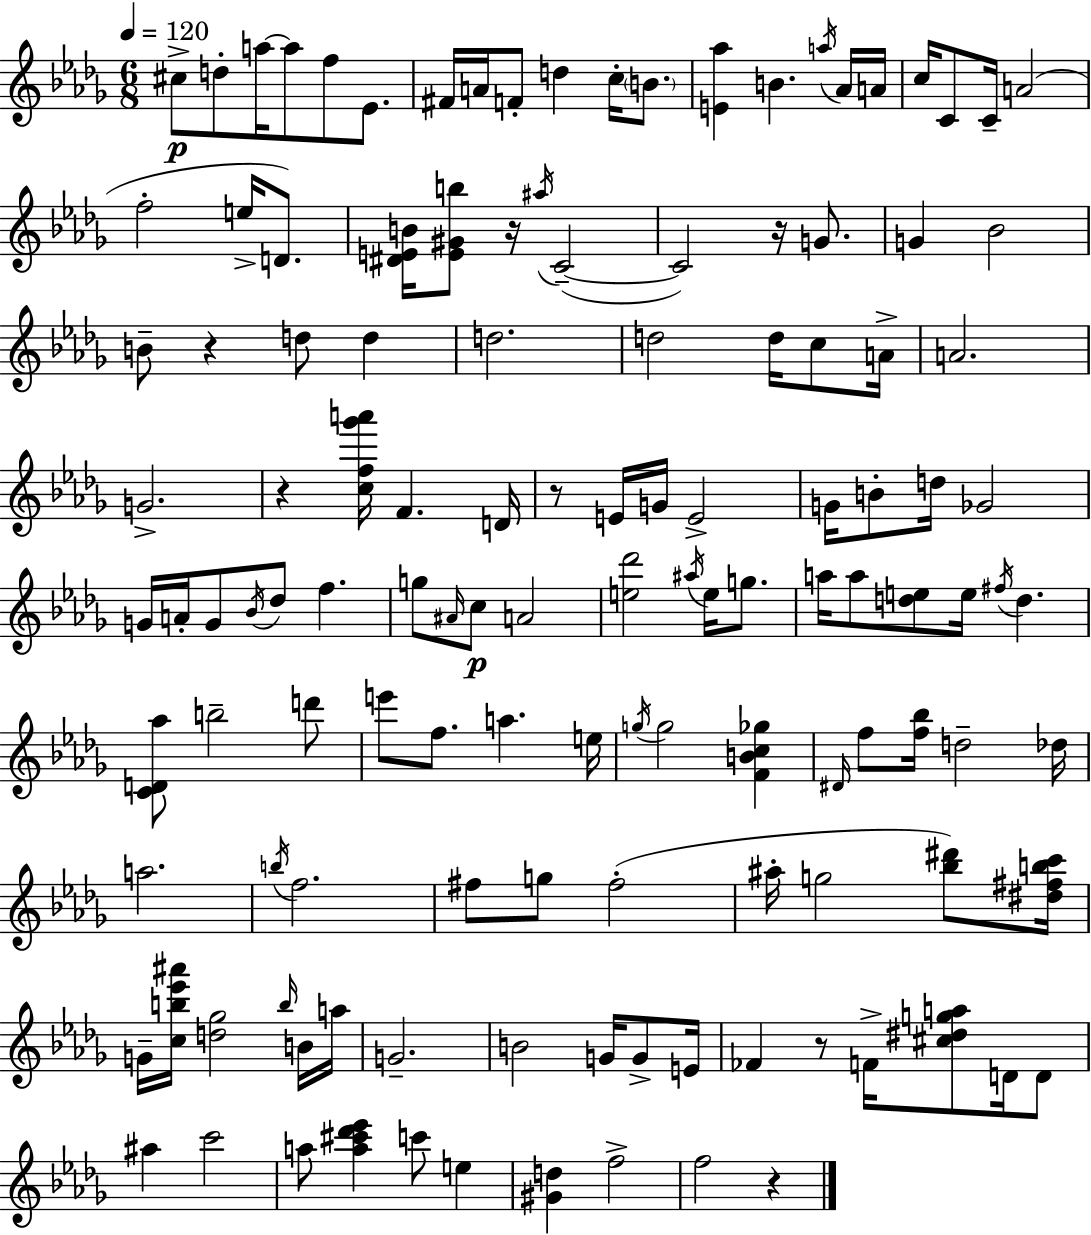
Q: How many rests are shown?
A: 7